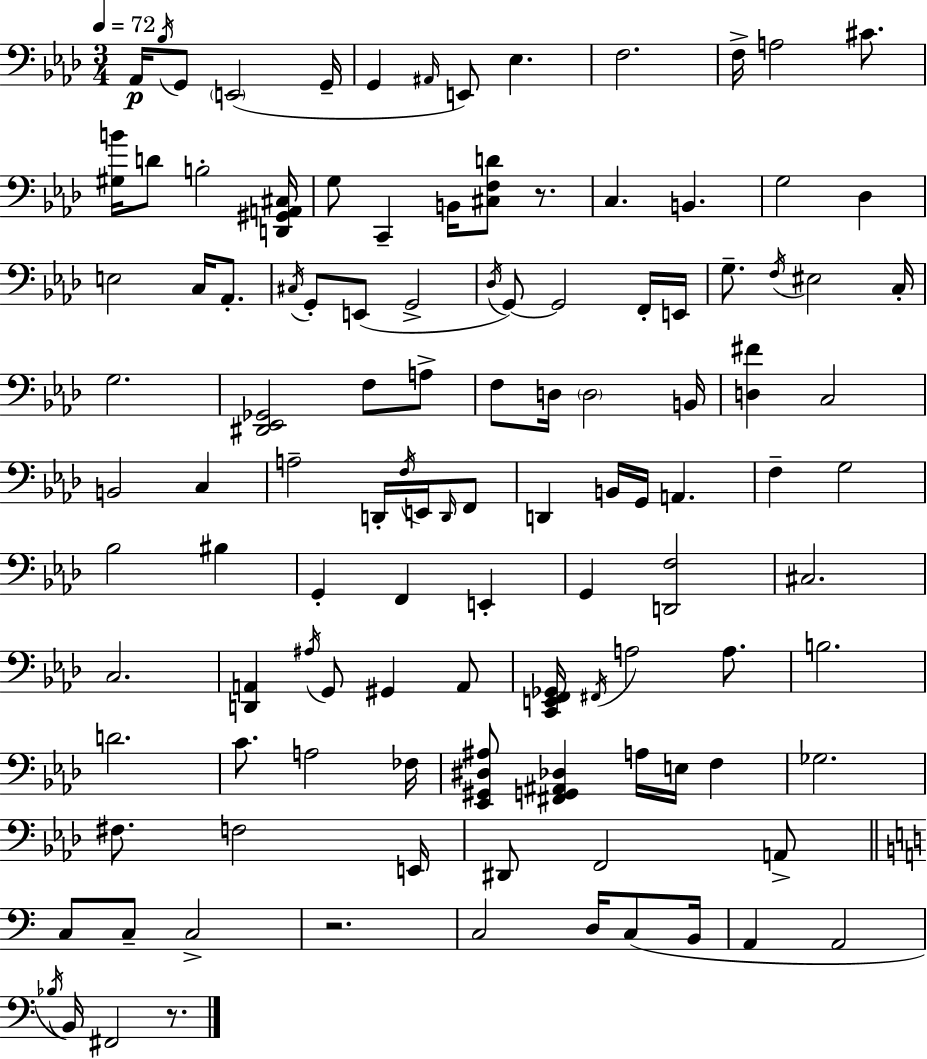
{
  \clef bass
  \numericTimeSignature
  \time 3/4
  \key f \minor
  \tempo 4 = 72
  aes,16\p \acciaccatura { bes16 } g,8 \parenthesize e,2( g,16-- | g,4 \grace { ais,16 }) e,8 ees4. | f2. | f16-> a2 cis'8. | \break <gis b'>16 d'8 b2-. <d, gis, a, cis>16 | g8 c,4-- b,16 <cis f d'>8 r8. | c4. b,4. | g2 des4 | \break e2 c16 aes,8.-. | \acciaccatura { cis16 } g,8-. e,8( g,2-> | \acciaccatura { des16 } g,8~) g,2 f,16-. e,16 | g8.-- \acciaccatura { f16 } eis2 c16-. | \break g2. | <dis, ees, ges,>2 f8 a8-> | f8 d16 \parenthesize d2 b,16 | <d fis'>4 c2 | \break b,2 c4 | a2-- d,16-. \acciaccatura { f16 } e,16 \grace { d,16 } f,8 | d,4 b,16 g,16 a,4. | f4-- g2 | \break bes2 bis4 | g,4-. f,4 e,4-. | g,4 <d, f>2 | cis2. | \break c2. | <d, a,>4 \acciaccatura { ais16 } g,8 gis,4 a,8 | <c, e, f, ges,>16 \acciaccatura { fis,16 } a2 a8. | b2. | \break d'2. | c'8. a2 fes16 | <ees, gis, dis ais>8 <fis, g, ais, des>4 a16 e16 f4 | ges2. | \break fis8. f2 e,16 | dis,8 f,2 a,8-> | \bar "||" \break \key c \major c8 c8-- c2-> | r2. | c2 d16 c8( b,16 | a,4 a,2 | \break \acciaccatura { bes16 }) b,16 fis,2 r8. | \bar "|."
}